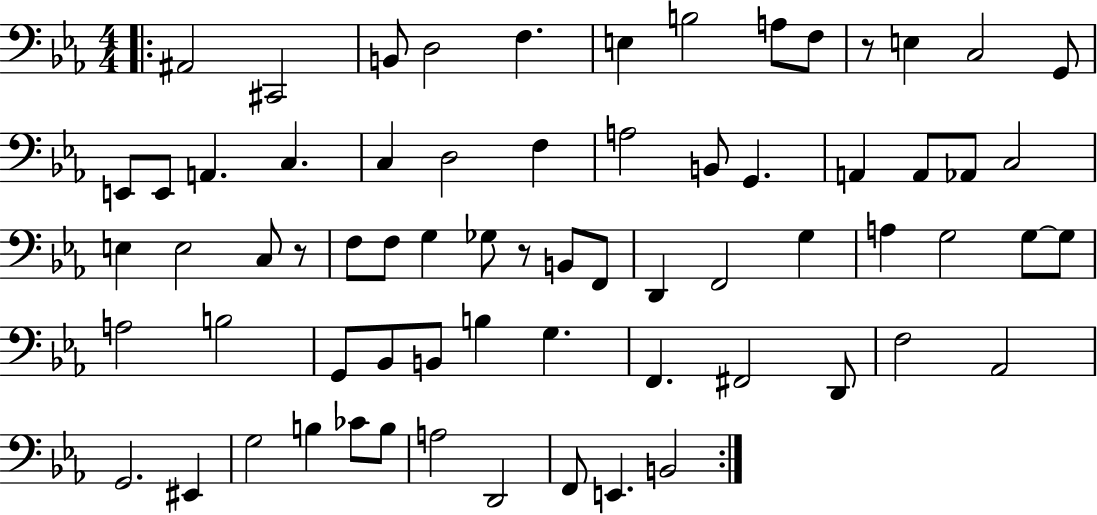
A#2/h C#2/h B2/e D3/h F3/q. E3/q B3/h A3/e F3/e R/e E3/q C3/h G2/e E2/e E2/e A2/q. C3/q. C3/q D3/h F3/q A3/h B2/e G2/q. A2/q A2/e Ab2/e C3/h E3/q E3/h C3/e R/e F3/e F3/e G3/q Gb3/e R/e B2/e F2/e D2/q F2/h G3/q A3/q G3/h G3/e G3/e A3/h B3/h G2/e Bb2/e B2/e B3/q G3/q. F2/q. F#2/h D2/e F3/h Ab2/h G2/h. E#2/q G3/h B3/q Cb4/e B3/e A3/h D2/h F2/e E2/q. B2/h